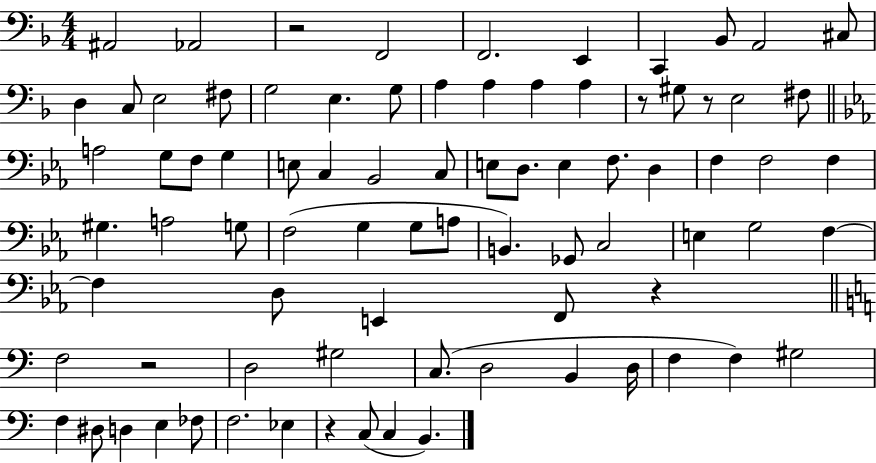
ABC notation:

X:1
T:
M:4/4
L:1/8
K:F clef=bass
^A,,4 _A,,4 | z4 F,,4 | F,,6 E,,2 | C,,2 B,, A,,4 ^C, |
D,2 C, E,4 ^F, | G,4 E,3 G, | A,2 A,2 A,2 A,2 | z ^G, z E,4 ^F, ||
K:Eb clef=bass
=A,4 G, F, G,2 | =E, C,2 B,,4 C, | =E, D,3/2 =E,2 F,3/2 D,2 | F,2 F,4 F,2 |
^G,3 =A,4 =G, | (F,4 G,2 G, =A, | =B,,3) _G,, C,4 | =E,2 G,4 F,2- |
F,2 D, =E,,2 F,, z2 ||
K:Am clef=bass
F,4 z4 | D,4 ^G,4 | (C,3/2 D,4 B,,2 D,/2 | F,2 F,2) ^G,4 |
F,2 ^D, =D,2 E,2 _F, | F,6 _E,2 | z2 (C, C,2 B,,3) |]